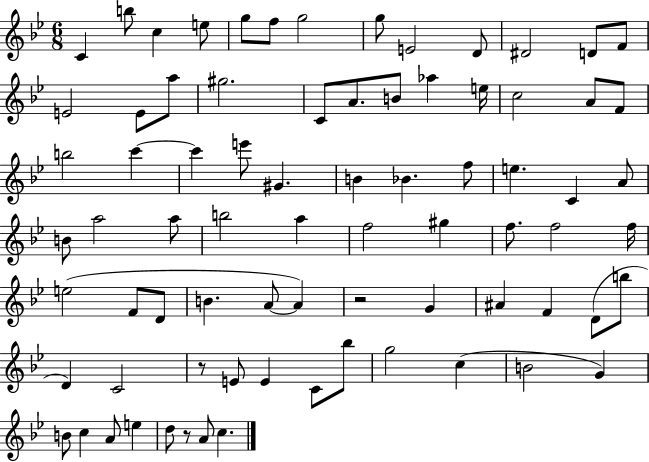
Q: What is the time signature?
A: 6/8